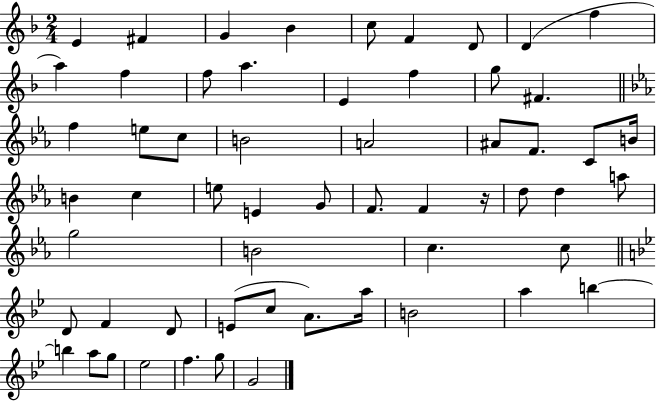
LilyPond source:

{
  \clef treble
  \numericTimeSignature
  \time 2/4
  \key f \major
  e'4 fis'4 | g'4 bes'4 | c''8 f'4 d'8 | d'4( f''4 | \break a''4) f''4 | f''8 a''4. | e'4 f''4 | g''8 fis'4. | \break \bar "||" \break \key ees \major f''4 e''8 c''8 | b'2 | a'2 | ais'8 f'8. c'8 b'16 | \break b'4 c''4 | e''8 e'4 g'8 | f'8. f'4 r16 | d''8 d''4 a''8 | \break g''2 | b'2 | c''4. c''8 | \bar "||" \break \key bes \major d'8 f'4 d'8 | e'8( c''8 a'8.) a''16 | b'2 | a''4 b''4~ | \break b''4 a''8 g''8 | ees''2 | f''4. g''8 | g'2 | \break \bar "|."
}